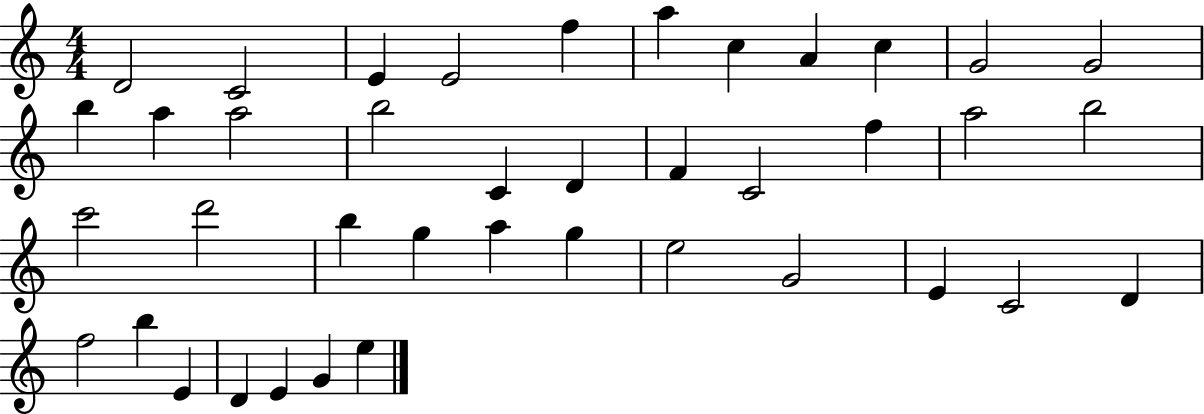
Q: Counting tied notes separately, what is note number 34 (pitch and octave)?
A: F5